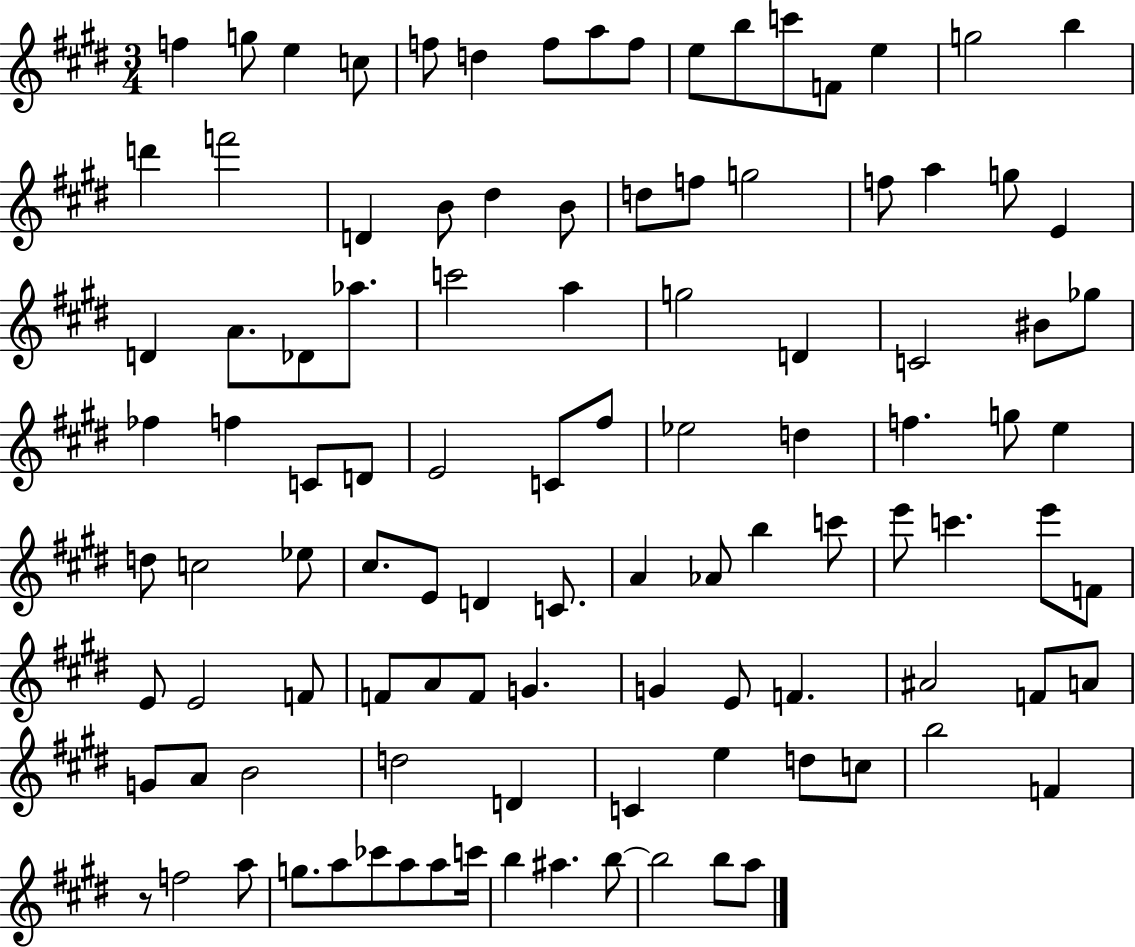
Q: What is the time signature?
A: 3/4